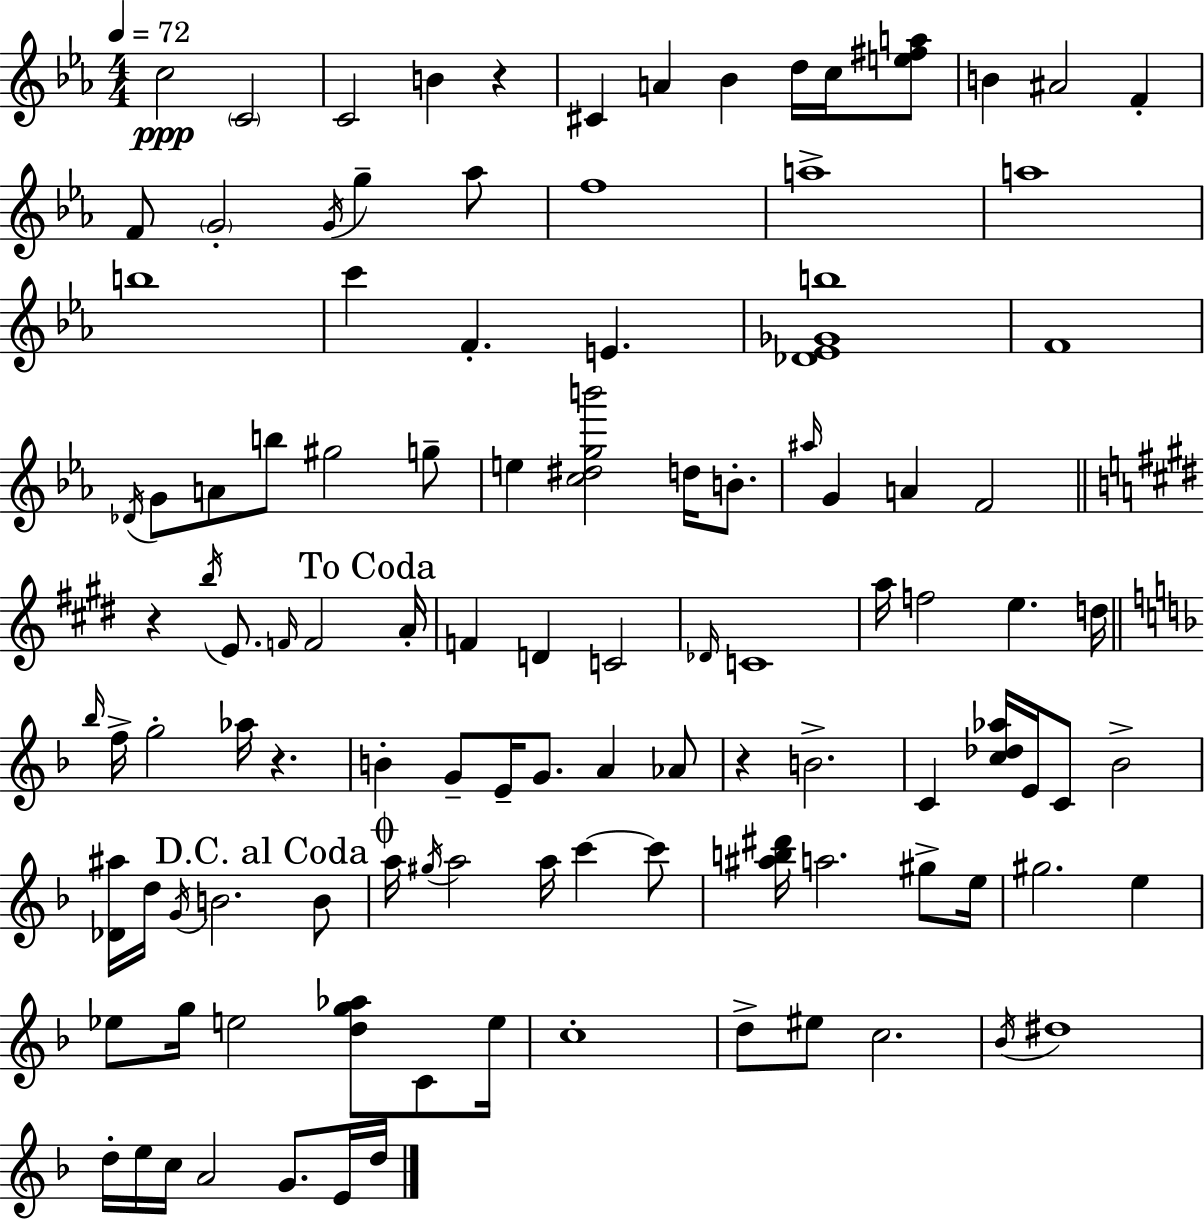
{
  \clef treble
  \numericTimeSignature
  \time 4/4
  \key ees \major
  \tempo 4 = 72
  c''2\ppp \parenthesize c'2 | c'2 b'4 r4 | cis'4 a'4 bes'4 d''16 c''16 <e'' fis'' a''>8 | b'4 ais'2 f'4-. | \break f'8 \parenthesize g'2-. \acciaccatura { g'16 } g''4-- aes''8 | f''1 | a''1-> | a''1 | \break b''1 | c'''4 f'4.-. e'4. | <des' ees' ges' b''>1 | f'1 | \break \acciaccatura { des'16 } g'8 a'8 b''8 gis''2 g''8-- | e''4 <c'' dis'' g'' b'''>2 d''16 b'8.-. | \grace { ais''16 } g'4 a'4 f'2 | \bar "||" \break \key e \major r4 \acciaccatura { b''16 } e'8. \grace { f'16 } f'2 a'16-. | \once \override Score.RehearsalMark.break-visibility = #begin-of-line-invisible \once \override Score.RehearsalMark.self-alignment-X = #RIGHT \mark "To Coda" f'4 d'4 c'2 | \grace { des'16 } c'1 | a''16 f''2 e''4. d''16 | \break \bar "||" \break \key f \major \grace { bes''16 } f''16-> g''2-. aes''16 r4. | b'4-. g'8-- e'16-- g'8. a'4 aes'8 | r4 b'2.-> | c'4 <c'' des'' aes''>16 e'16 c'8 bes'2-> | \break <des' ais''>16 d''16 \acciaccatura { g'16 } b'2. b'8 | \once \override Score.RehearsalMark.break-visibility = #begin-of-line-invisible \once \override Score.RehearsalMark.self-alignment-X = #RIGHT \mark "D.C. al Coda" <>^\markup { \musicglyph "scripts.coda" } a''16 \acciaccatura { gis''16 } a''2 a''16 c'''4~ c'''8 | <ais'' b'' dis'''>16 a''2. gis''8-> e''16 | gis''2. e''4 | \break ees''8 g''16 e''2 <d'' g'' aes''>8 c'8 e''16 | c''1-. | d''8-> eis''8 c''2. | \acciaccatura { bes'16 } dis''1 | \break d''16-. e''16 c''16 a'2 g'8. e'16 d''16 | \bar "|."
}